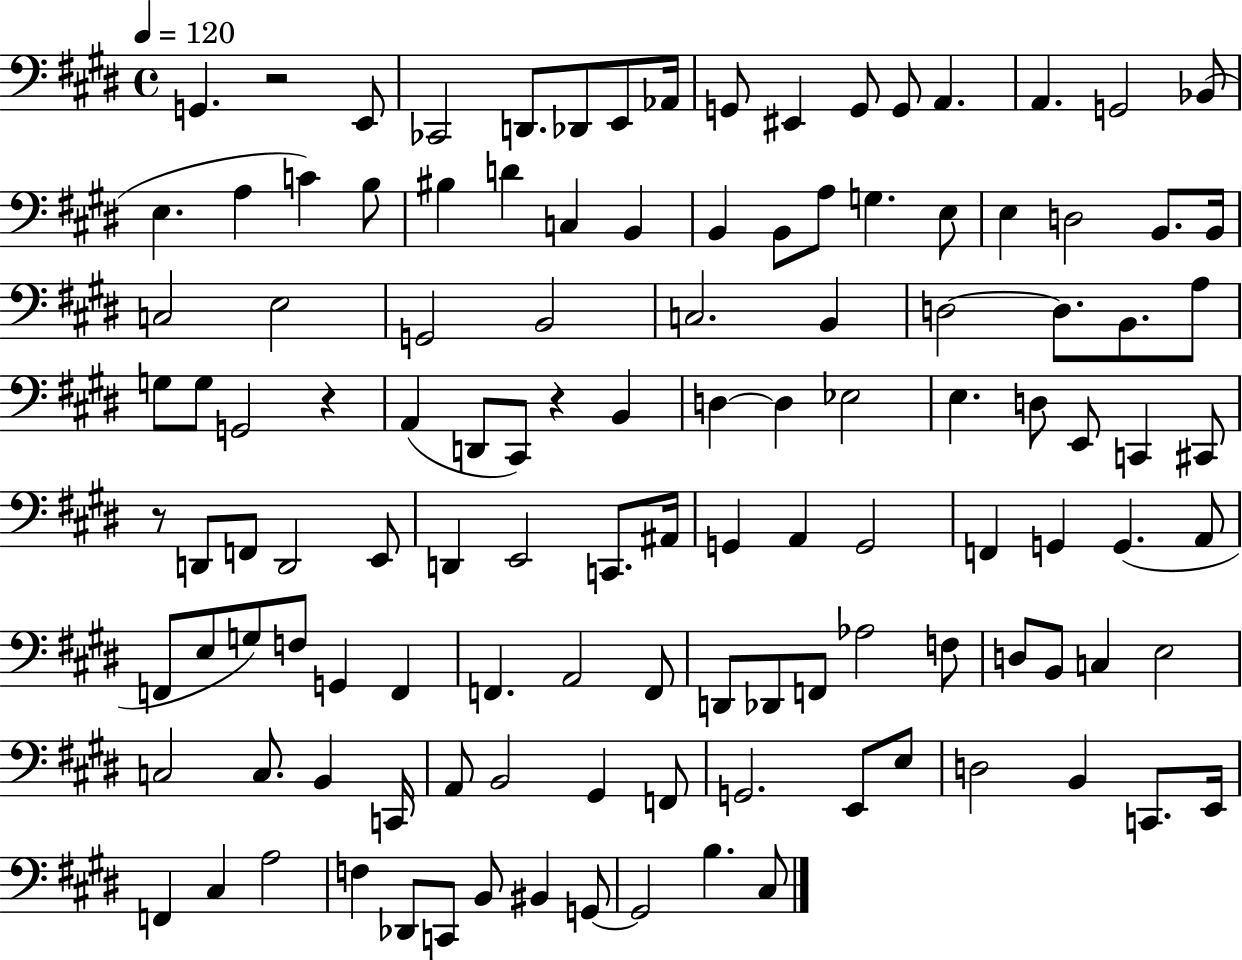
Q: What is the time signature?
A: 4/4